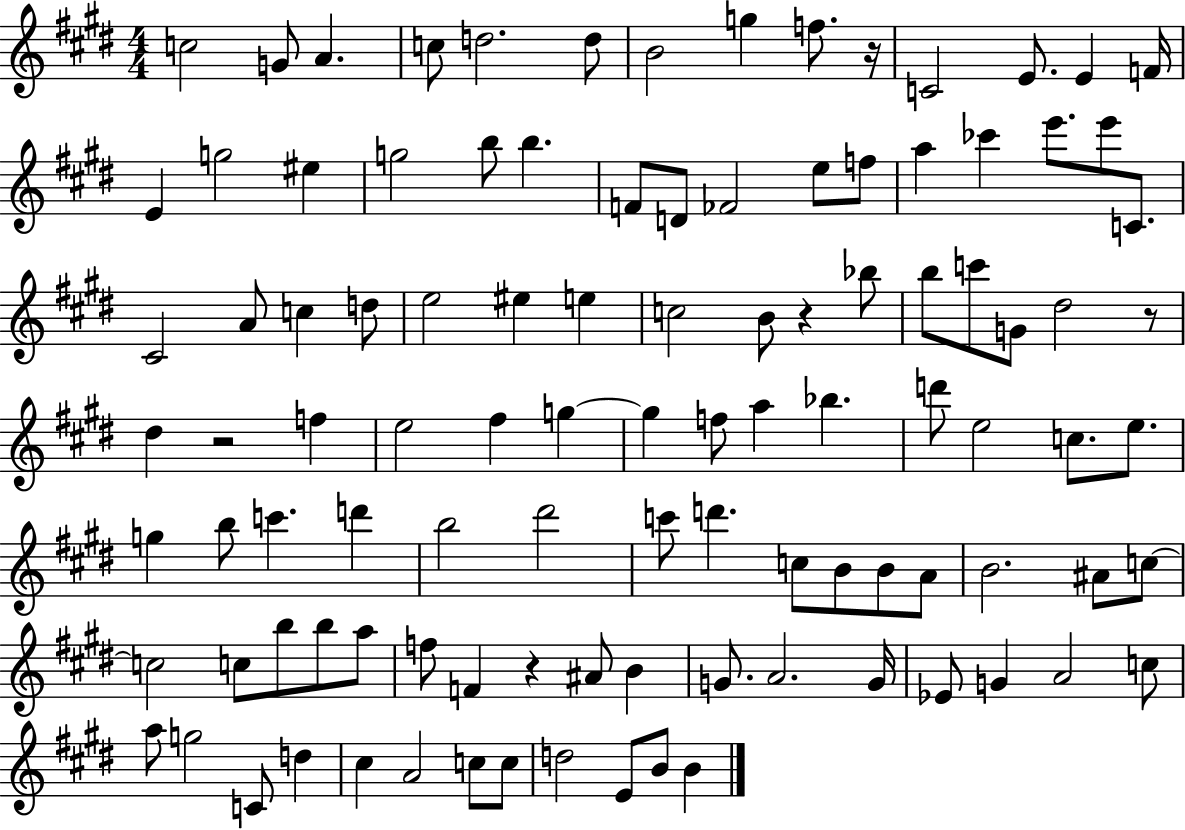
X:1
T:
M:4/4
L:1/8
K:E
=c4 =G A3 | =c =d6 =d | B4 =g2 =f3/2 z/2 | =C4 E3/2 E2 =F/2 |
E2 =g4 ^e2 | =g4 b b3 | =F =D _F4 e =f | a2 _c'2 e'3/2 e' =C3/2 |
C4 A =c2 =d | e4 ^e2 =e2 | =c4 B z2 _b | b =c' =G d4 z |
d2 z4 =f2 | e4 f2 =g2- | =g2 =f a2 _b3 | =d' e4 =c3/2 e3/2 |
=g2 b =c'3 =d'2 | b4 d'4 | =c' =d'3 =c B B A | B6 ^A =c- |
=c4 =c b b a | =f =F2 z2 ^A B2 | =G3/2 A6 =G/2 | _E =G2 A4 =c |
a =g4 =C =d2 | c2 A4 =c =c | =d4 E B B2 |]